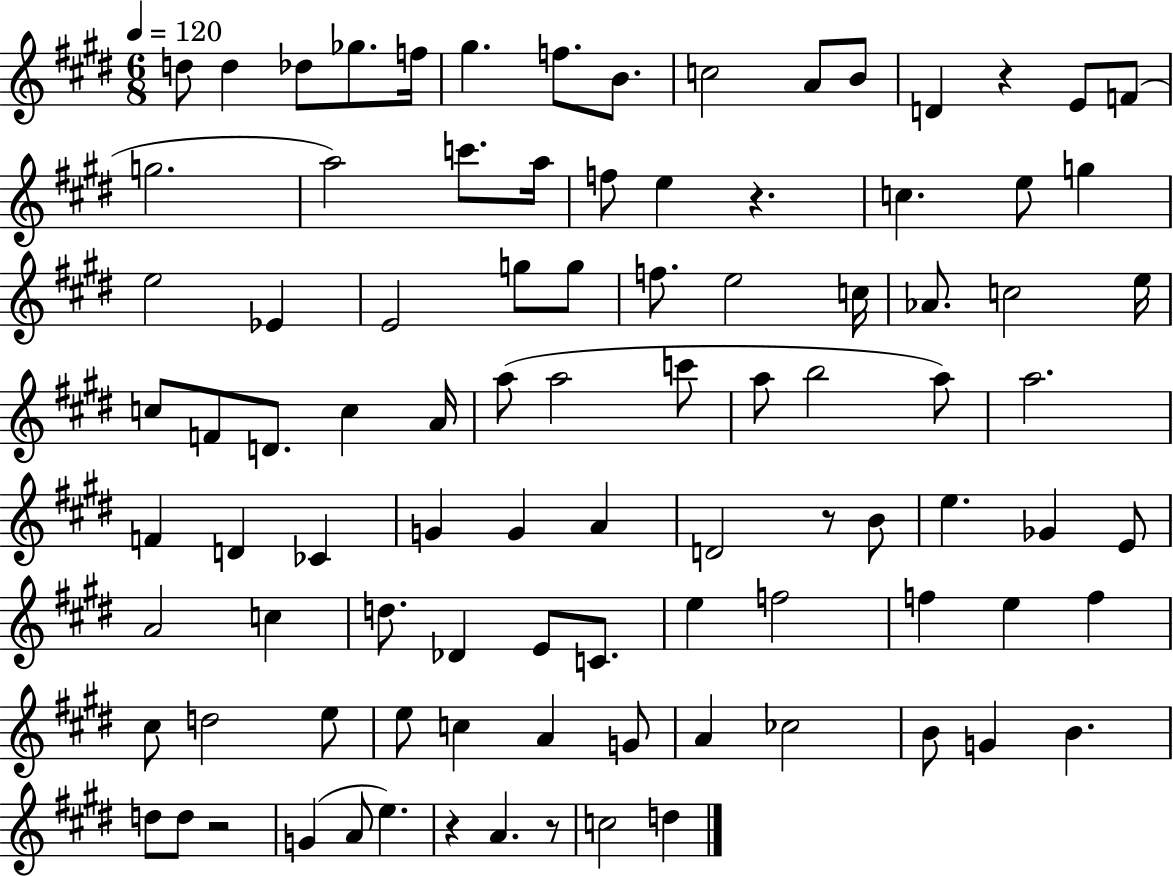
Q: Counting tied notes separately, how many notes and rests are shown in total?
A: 94